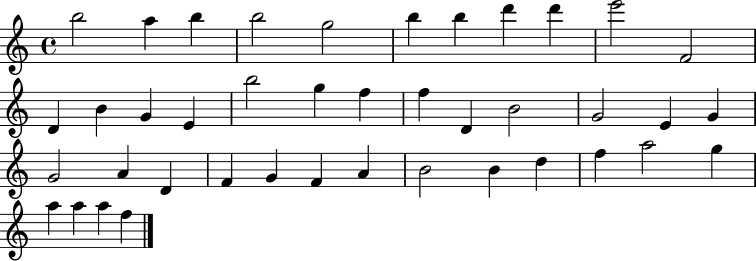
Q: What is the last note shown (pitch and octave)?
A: F5